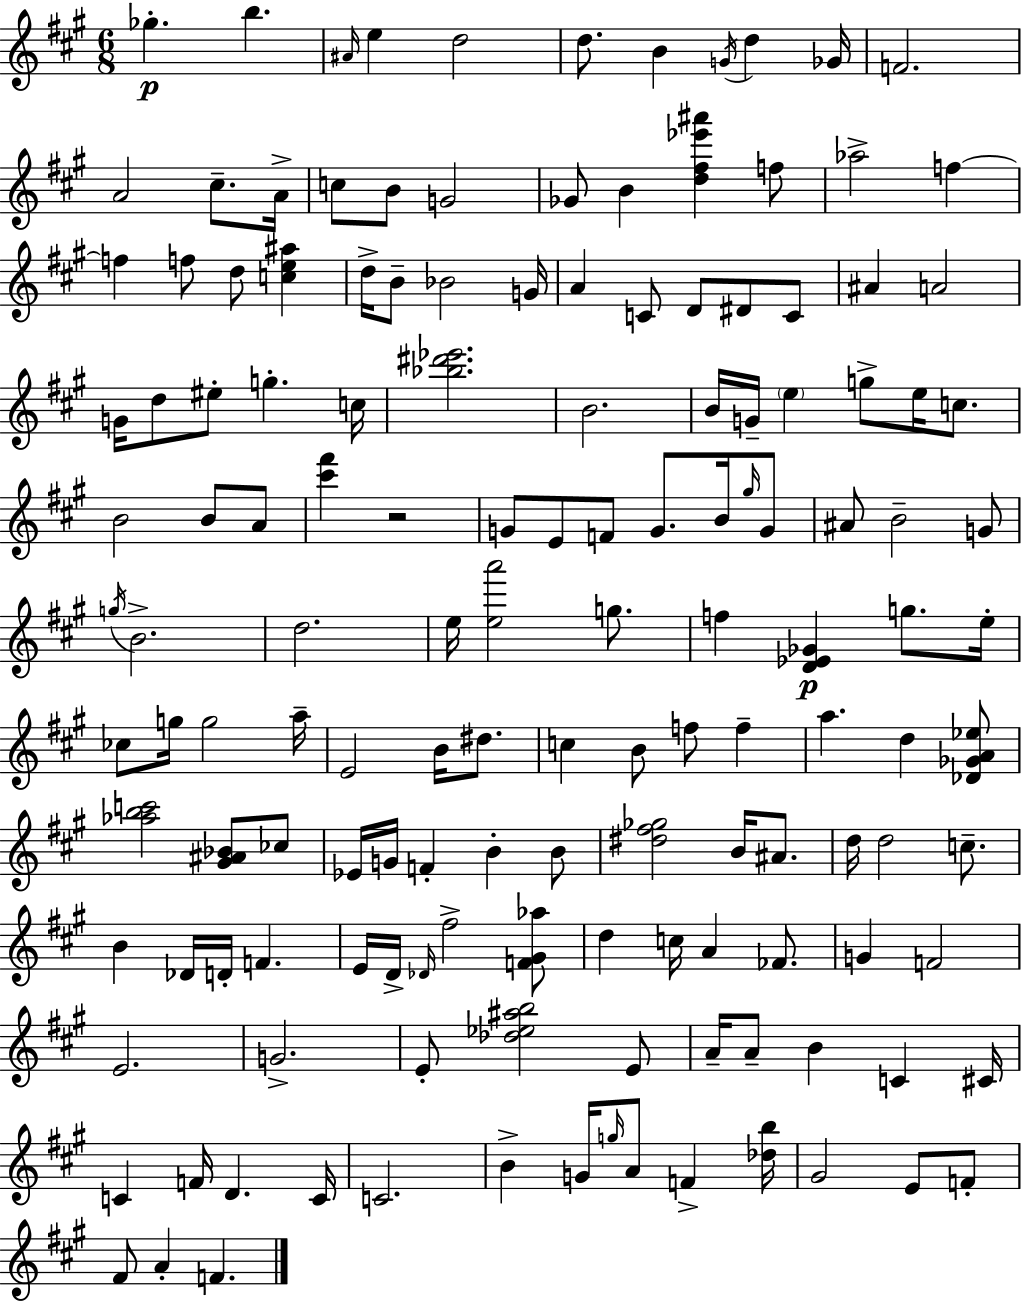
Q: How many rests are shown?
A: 1